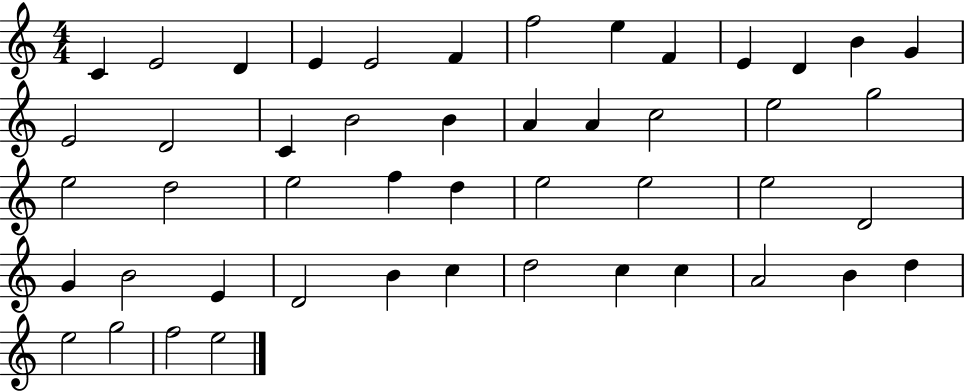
{
  \clef treble
  \numericTimeSignature
  \time 4/4
  \key c \major
  c'4 e'2 d'4 | e'4 e'2 f'4 | f''2 e''4 f'4 | e'4 d'4 b'4 g'4 | \break e'2 d'2 | c'4 b'2 b'4 | a'4 a'4 c''2 | e''2 g''2 | \break e''2 d''2 | e''2 f''4 d''4 | e''2 e''2 | e''2 d'2 | \break g'4 b'2 e'4 | d'2 b'4 c''4 | d''2 c''4 c''4 | a'2 b'4 d''4 | \break e''2 g''2 | f''2 e''2 | \bar "|."
}